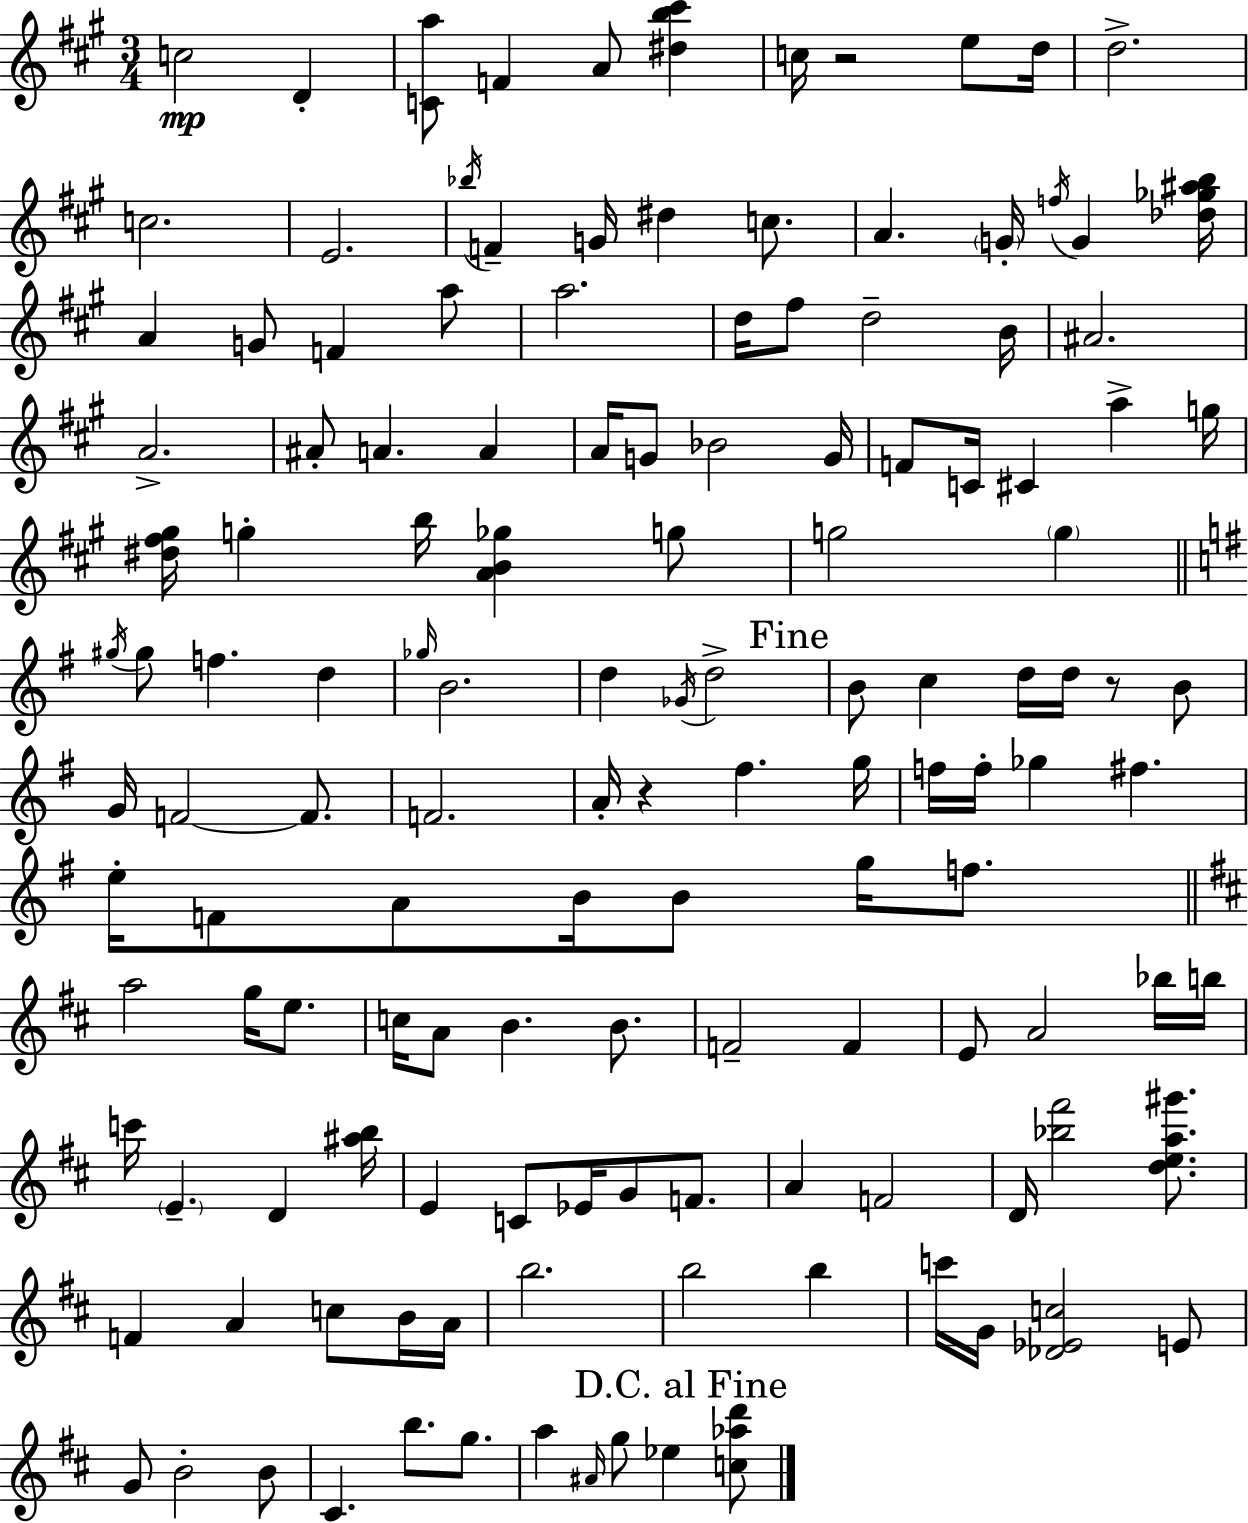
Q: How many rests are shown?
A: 3